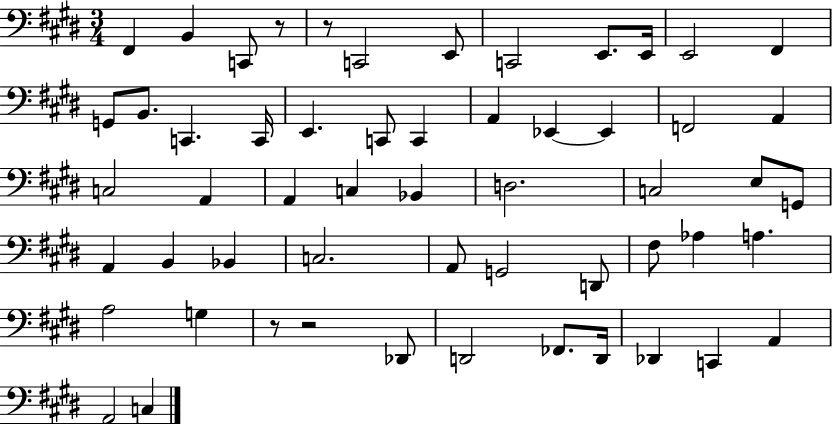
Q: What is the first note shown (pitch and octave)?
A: F#2